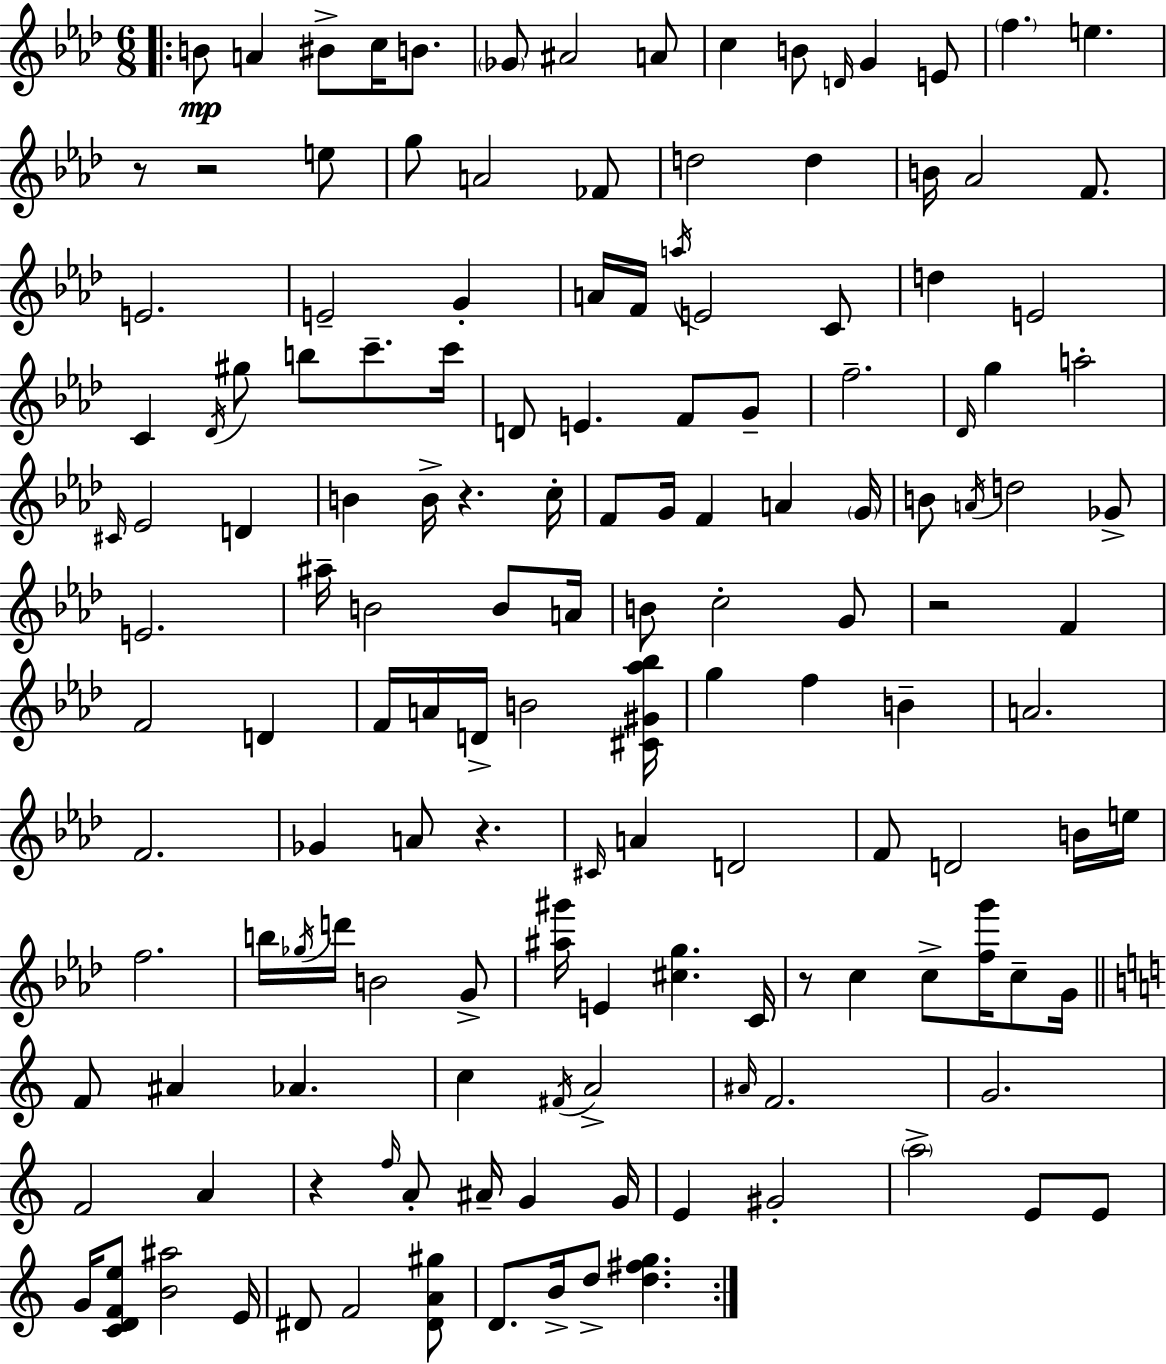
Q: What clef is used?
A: treble